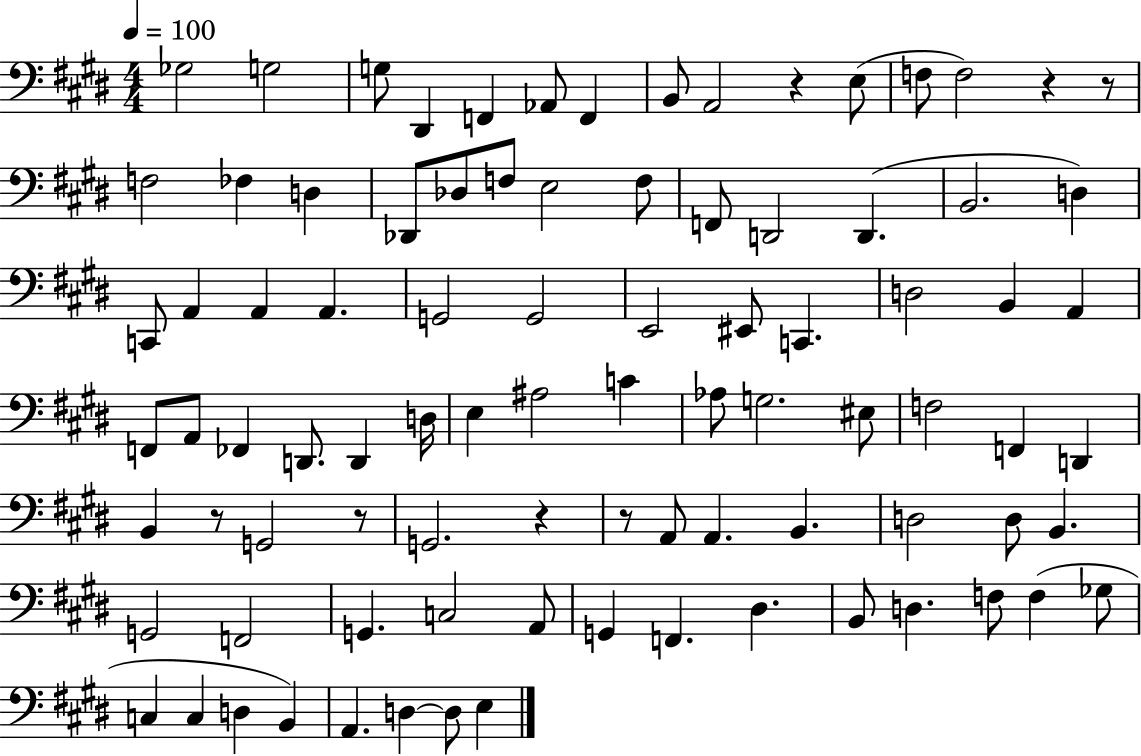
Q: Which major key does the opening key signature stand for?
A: E major